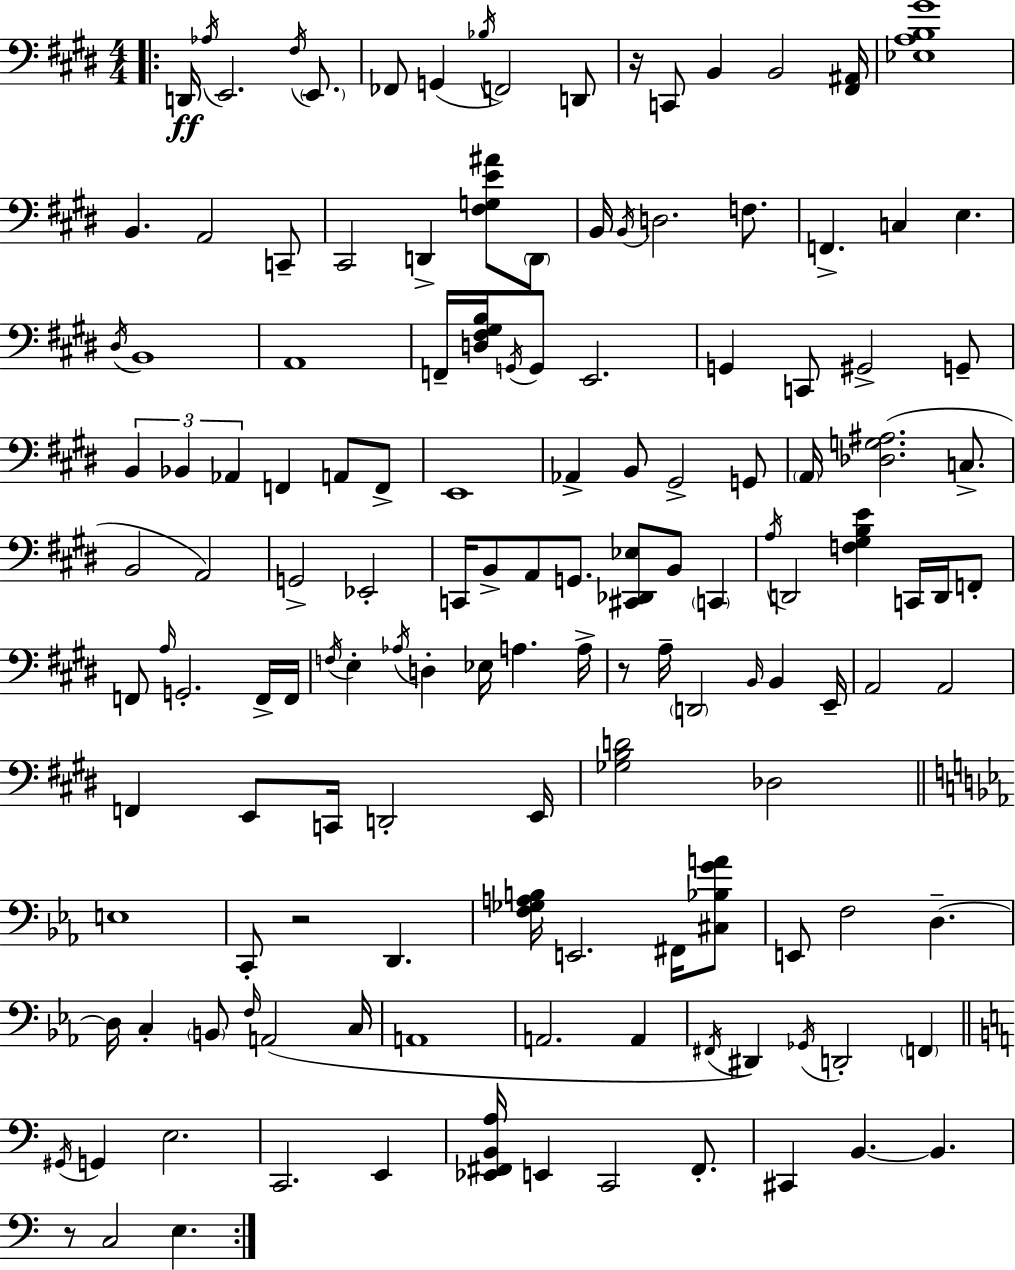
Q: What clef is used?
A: bass